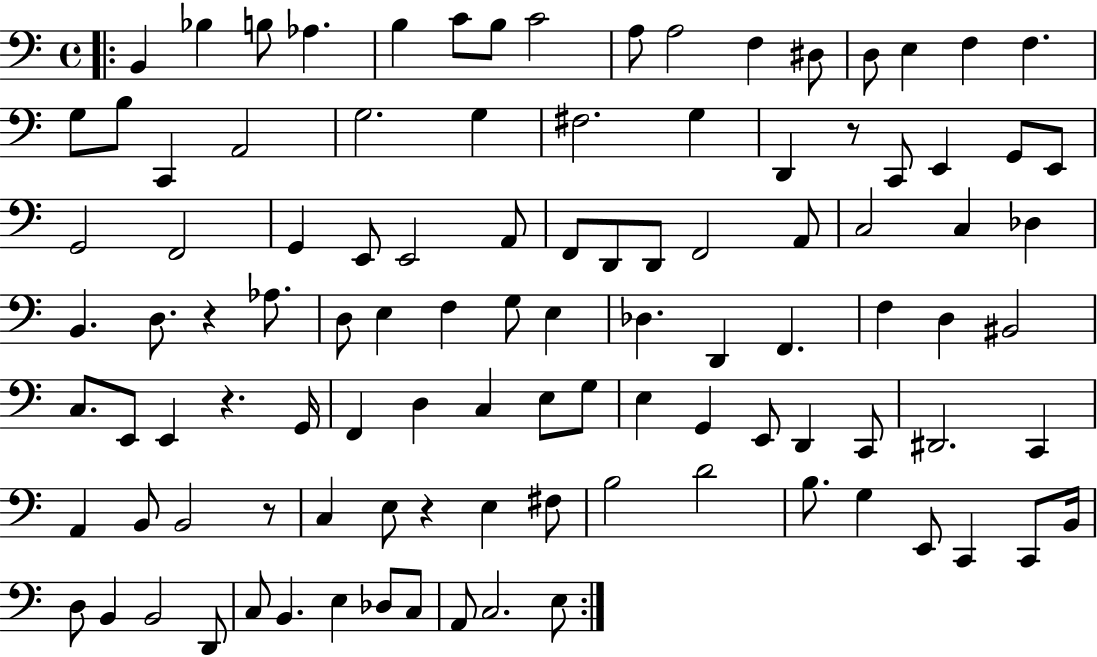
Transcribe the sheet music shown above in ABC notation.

X:1
T:
M:C
L:1/8
K:C clef=bass
|: B,,2 _B,2 =B, _A,3 | B,2 C B, C4 | A, A,4 F,2 ^D, | D, E,2 F,2 F,3 |
G, B, C,,2 A,,4 | G,6 G,2 | ^F,6 G,2 | D,,2 z C,, E,,2 G,, E,, |
G,,4 F,,4 | G,,2 E,, E,,4 A,, | F,, D,, D,, F,,4 A,, | C,4 C,2 _D,2 |
B,,3 D,3/2 z2 _A,3/2 | D, E,2 F,2 G, E,2 | _D,3 =D,,2 F,,3 | F,2 D,2 ^B,,4 |
C,3/2 E,, E,,2 z3 G,,/2 | F,,2 D,2 C,2 E, G, | E,2 G,,2 E,, D,,2 C,, | ^D,,6 C,,2 |
A,,2 B,, B,,4 z | C,2 E, z2 E,2 ^F, | B,4 D4 | B,3/2 G,2 E,, C,,2 C,, B,,/2 |
D, B,,2 B,,4 D,, | C, B,,3 E,2 _D, C, | A,, C,6 E, :|